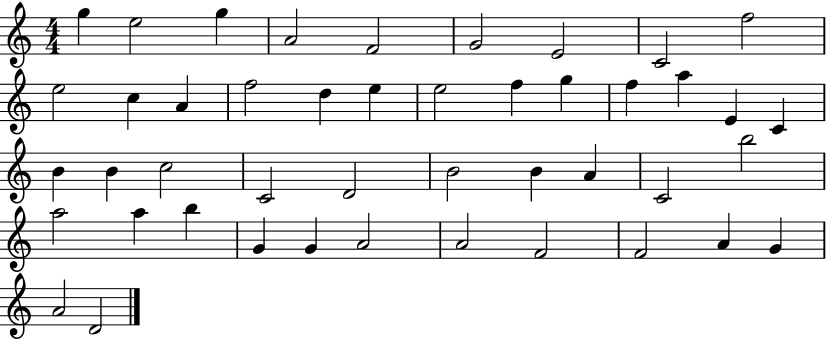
X:1
T:
M:4/4
L:1/8
K:C
g2 e4 g2 | A4 F4 | G4 E4 | C4 f4 |
e4 c2 A2 | f4 d2 e2 | e4 f2 g2 | f2 a2 E2 C2 |
B2 B2 c4 | C4 D4 | B4 B2 A2 | C4 b4 |
a4 a2 b2 | G2 G2 A4 | A4 F4 | F4 A2 G2 |
A4 D4 |]